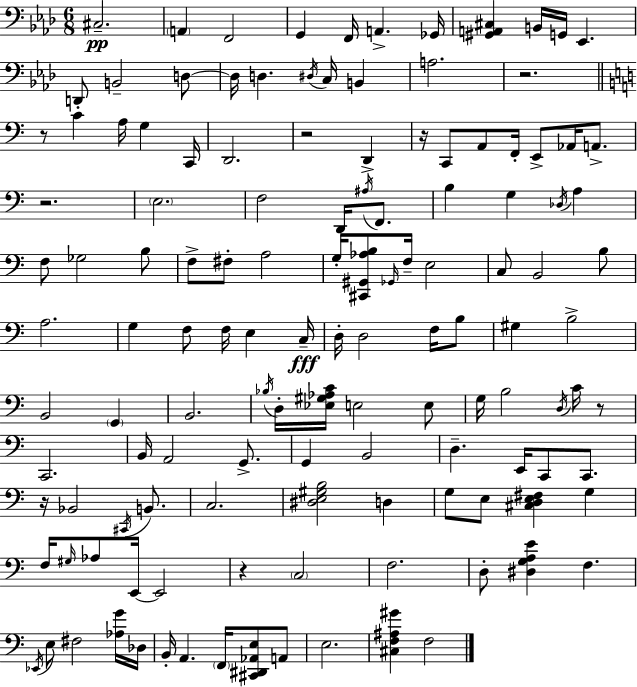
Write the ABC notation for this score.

X:1
T:
M:6/8
L:1/8
K:Fm clef=bass
!pp!!tenuto!^C,6 | =A,,2 F,,4 | G,,2 F,,/2 !accent!=A,,3 _G,,/2 | [^G,,=A,,^C,]2 =B,,/2 =G,,/2 E,,3 |
.=D,, !tenuto!=B,,4 =D,- | =D,/2 =D,3 {/^D,/2} C,/2 =B,,2 | =A,6 | z6 ||
K:Am clef=bass
z C2 A,/2 G,2 C,,/2 | D,,6 | z4 !accent!D,,2 | z/2 C,, A,, .F,,/2 !accent!E,, _A,,/2 !accent!=A,,3/2 |
z6 | E,6 | F,4 D,,/2 {/^A,/2} F,,3/2 | B,2 G,2 {/_D,/2} A,2 |
F, _G,4 B, | !accent!F, .^F, A,4 | .G,/2 [^C,,^G,,_A,B,] {_G,,/2} !tenuto!F,/2 E,4 | C, B,,4 B, |
A,6 | G,2 F, F,/2 E,2 !fff!!tenuto!C,/2 | .D,/2 D,4 F,/2 B, | ^G,2 !accent!B,4 |
B,,4 G,,2 | B,,6 | {/_B,/2} .D,/2 [_E,^G,_A,C]/2 =E,4 =E, | G,/2 B,4 {/D,/2} C/2 z |
C,,6 | B,,/2 A,,4 !accent!G,,3/2 | G,,2 B,,4 | !tenuto!D,3 E,,/2 C,, C,,3/2 |
z/2 _B,,4 {/^C,,/2} =B,,3/2 | C,6 | [^D,E,^G,B,]4 =D,2 | G, E, [^C,D,E,^F,]2 G,2 |
F,/2 {^G,/2} _A, E,,/2- E,,4 | z2 C,4 | F,6 | .D, [^D,G,A,E]2 F,3 |
{/_E,,/2} =E, ^F,4 [_A,G]/2 _D,/2 | .B,,/2 A,,3 F,,/2 [^C,,^D,,_A,,E,] =A,, | E,6 | [^C,F,^A,^G]2 F,4 |]